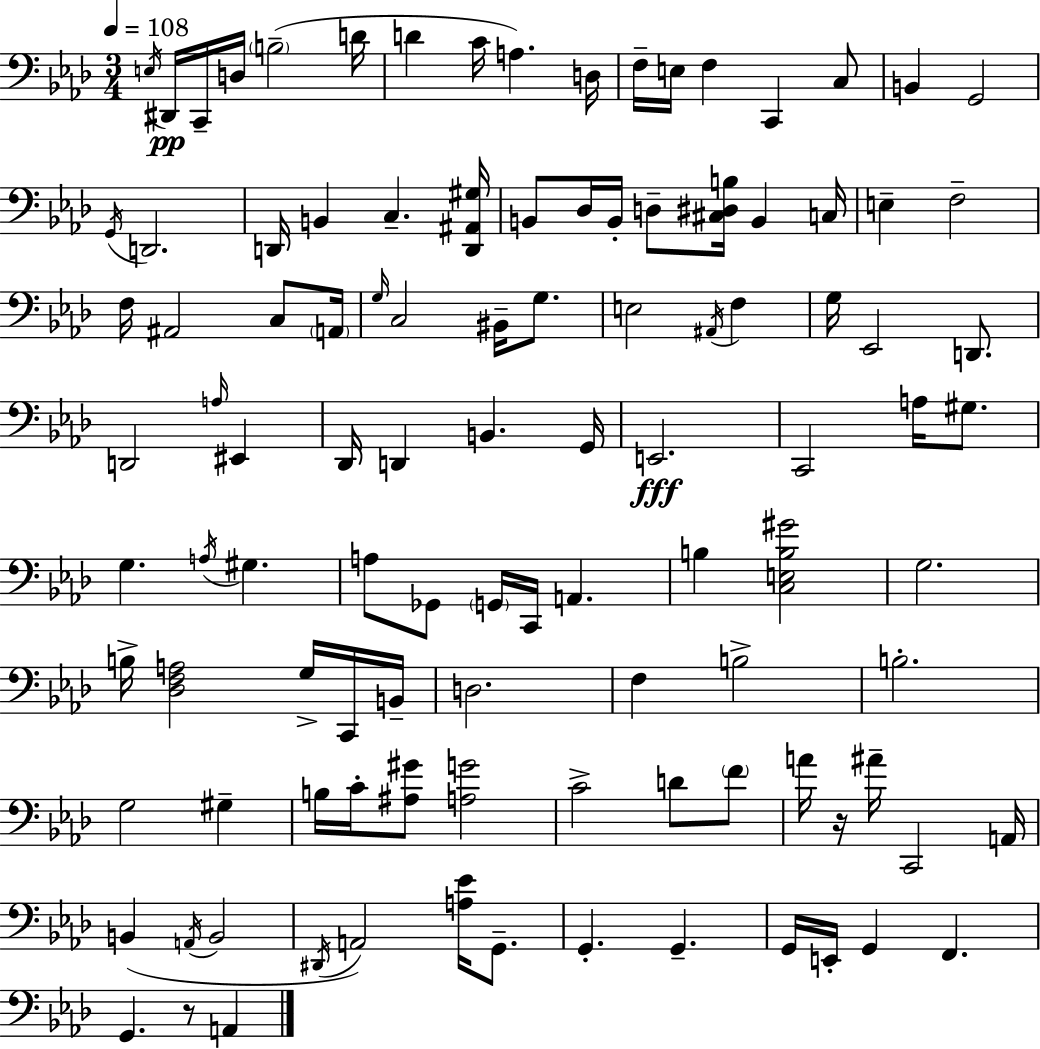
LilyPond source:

{
  \clef bass
  \numericTimeSignature
  \time 3/4
  \key aes \major
  \tempo 4 = 108
  \acciaccatura { e16 }\pp dis,16 c,16-- d16 \parenthesize b2--( d'16 | d'4 c'16 a4.) d16 | f16-- e16 f4 c,4 c8 | b,4 g,2 | \break \acciaccatura { g,16 } d,2. | d,16 b,4 c4.-- <d, ais, gis>16 | b,8 des16 b,16-. d8-- <cis dis b>16 b,4 c16 | e4-- f2-- | \break f16 ais,2 c8 \parenthesize a,16 | \grace { g16 } c2 bis,16-- g8. | e2 \acciaccatura { ais,16 } f4 | g16 ees,2 d,8. | \break d,2 \grace { a16 } eis,4 | des,16 d,4 b,4. g,16 | e,2.\fff | c,2 a16 gis8. | \break g4. \acciaccatura { a16 } gis4. | a8 ges,8 \parenthesize g,16 c,16 a,4. | b4 <c e b gis'>2 | g2. | \break b16-> <des f a>2 g16-> c,16 b,16-- | d2. | f4 b2-> | b2.-. | \break g2 gis4-- | b16 c'16-. <ais gis'>8 <a g'>2 | c'2-> d'8 \parenthesize f'8 | a'16 r16 ais'16-- c,2 a,16 | \break b,4( \acciaccatura { a,16 } b,2 | \acciaccatura { dis,16 }) a,2 <a ees'>16 g,8.-- | g,4.-. g,4.-- | g,16 e,16-. g,4 f,4. | \break g,4. r8 a,4 | \bar "|."
}